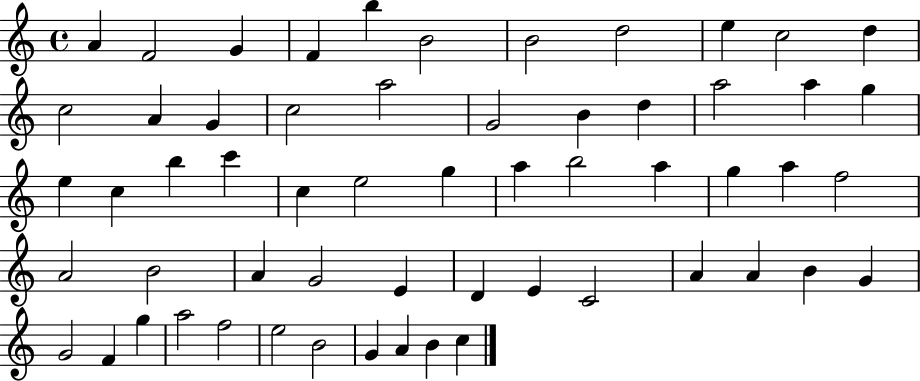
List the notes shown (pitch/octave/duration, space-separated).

A4/q F4/h G4/q F4/q B5/q B4/h B4/h D5/h E5/q C5/h D5/q C5/h A4/q G4/q C5/h A5/h G4/h B4/q D5/q A5/h A5/q G5/q E5/q C5/q B5/q C6/q C5/q E5/h G5/q A5/q B5/h A5/q G5/q A5/q F5/h A4/h B4/h A4/q G4/h E4/q D4/q E4/q C4/h A4/q A4/q B4/q G4/q G4/h F4/q G5/q A5/h F5/h E5/h B4/h G4/q A4/q B4/q C5/q